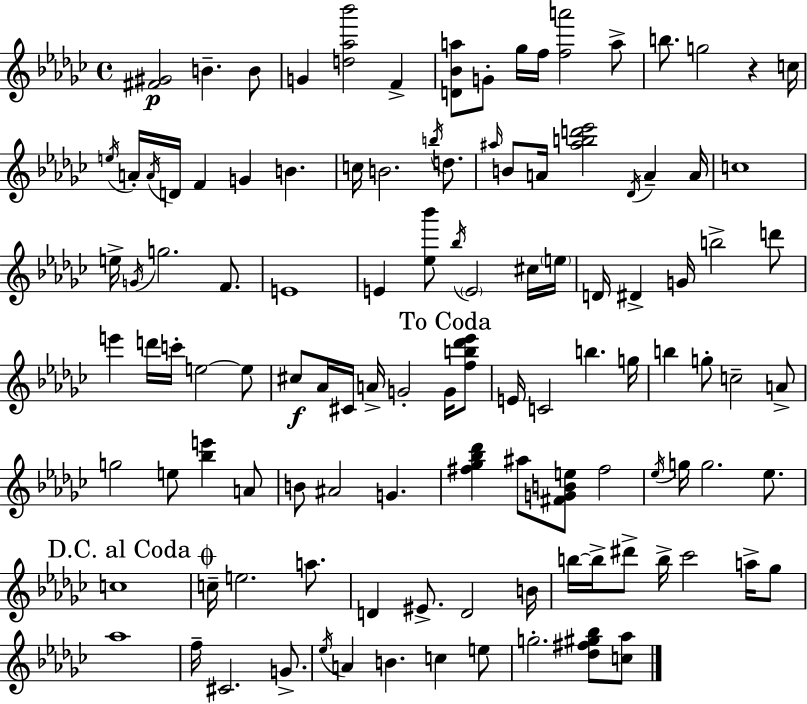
[F#4,G#4]/h B4/q. B4/e G4/q [D5,Ab5,Bb6]/h F4/q [D4,Bb4,A5]/e G4/e Gb5/s F5/s [F5,A6]/h A5/e B5/e. G5/h R/q C5/s {E5/s} A4/s {A4/s} D4/s F4/q G4/q B4/q. C5/s B4/h. {B5/s} D5/e. {A#5/s} B4/e A4/s [A#5,B5,D6,Eb6]/h {Db4/s} A4/q A4/s C5/w E5/s {G4/s} G5/h. F4/e. E4/w E4/q [Eb5,Bb6]/e {Bb5/s} E4/h C#5/s E5/s D4/s D#4/q G4/s B5/h D6/e E6/q D6/s C6/s E5/h E5/e C#5/e Ab4/s C#4/s A4/s G4/h G4/s [F5,B5,Db6,Eb6]/e E4/s C4/h B5/q. G5/s B5/q G5/e C5/h A4/e G5/h E5/e [Bb5,E6]/q A4/e B4/e A#4/h G4/q. [F#5,Gb5,Bb5,Db6]/q A#5/e [F#4,G4,B4,E5]/e F#5/h {Eb5/s} G5/s G5/h. Eb5/e. C5/w C5/s E5/h. A5/e. D4/q E#4/e. D4/h B4/s B5/s B5/s D#6/e B5/s Cb6/h A5/s Gb5/e Ab5/w F5/s C#4/h. G4/e. {Eb5/s} A4/q B4/q. C5/q E5/e G5/h. [Db5,F#5,G#5,Bb5]/e [C5,Ab5]/e